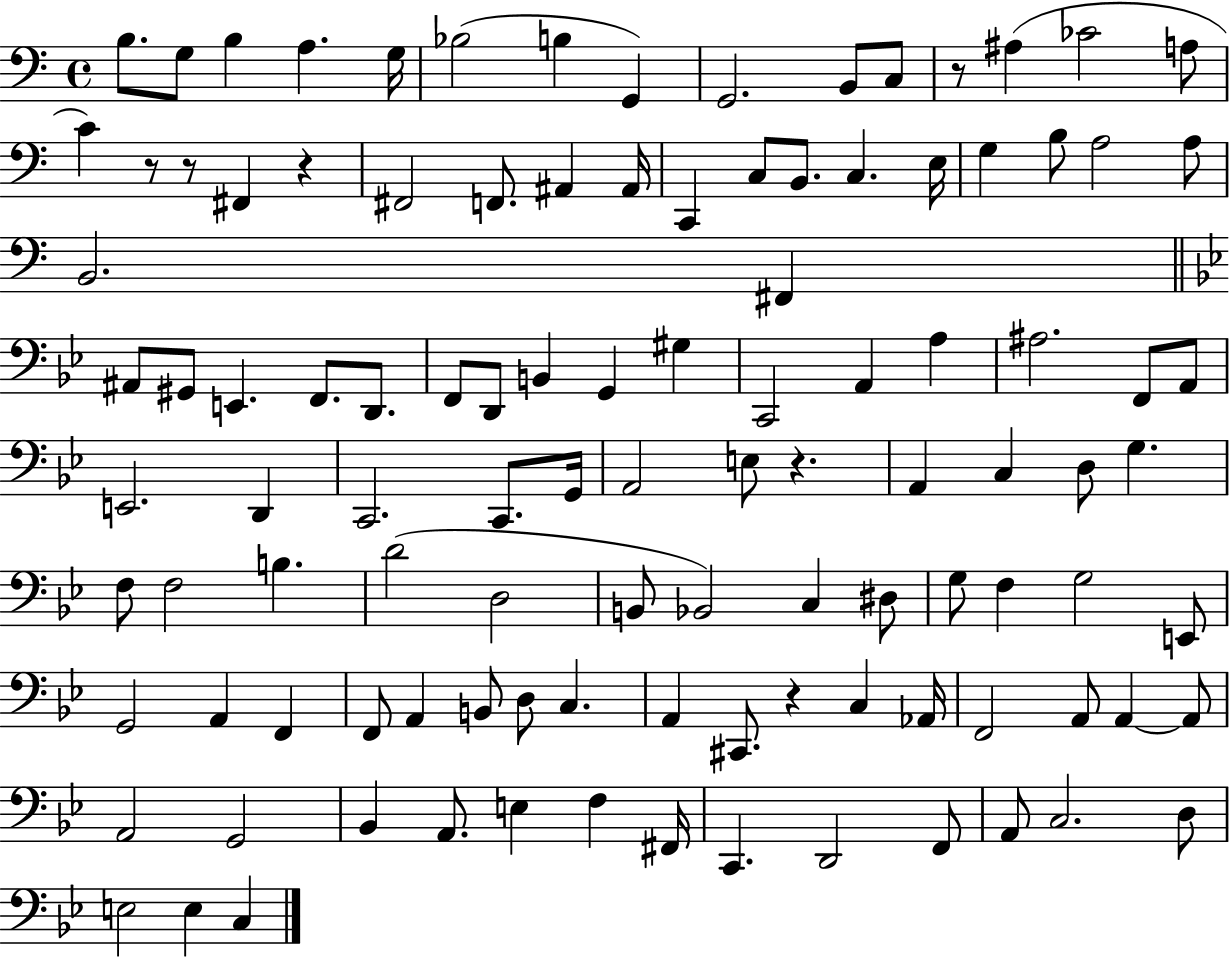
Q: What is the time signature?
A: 4/4